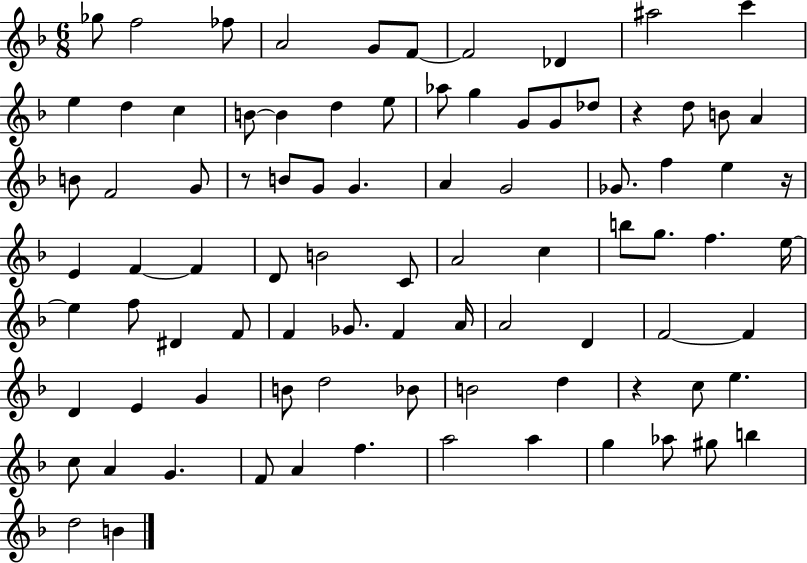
Gb5/e F5/h Fb5/e A4/h G4/e F4/e F4/h Db4/q A#5/h C6/q E5/q D5/q C5/q B4/e B4/q D5/q E5/e Ab5/e G5/q G4/e G4/e Db5/e R/q D5/e B4/e A4/q B4/e F4/h G4/e R/e B4/e G4/e G4/q. A4/q G4/h Gb4/e. F5/q E5/q R/s E4/q F4/q F4/q D4/e B4/h C4/e A4/h C5/q B5/e G5/e. F5/q. E5/s E5/q F5/e D#4/q F4/e F4/q Gb4/e. F4/q A4/s A4/h D4/q F4/h F4/q D4/q E4/q G4/q B4/e D5/h Bb4/e B4/h D5/q R/q C5/e E5/q. C5/e A4/q G4/q. F4/e A4/q F5/q. A5/h A5/q G5/q Ab5/e G#5/e B5/q D5/h B4/q